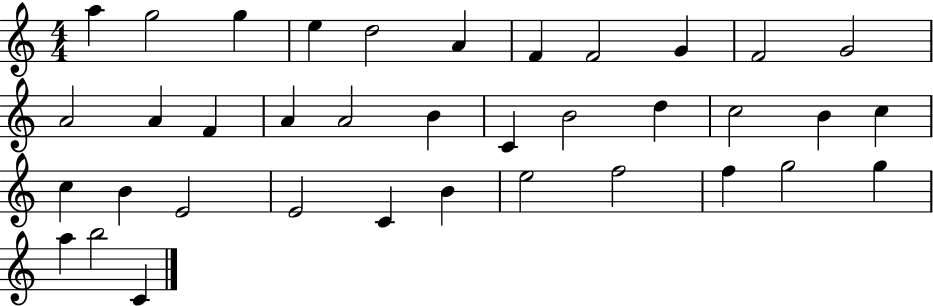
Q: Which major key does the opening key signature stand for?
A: C major